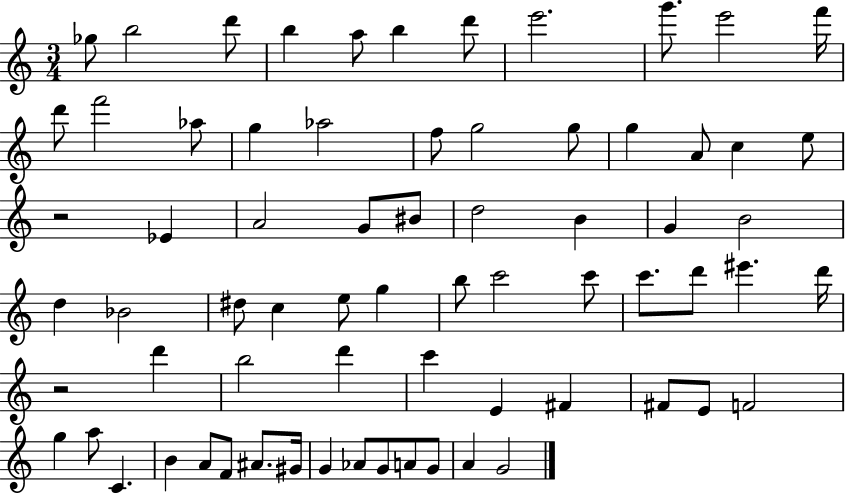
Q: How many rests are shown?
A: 2